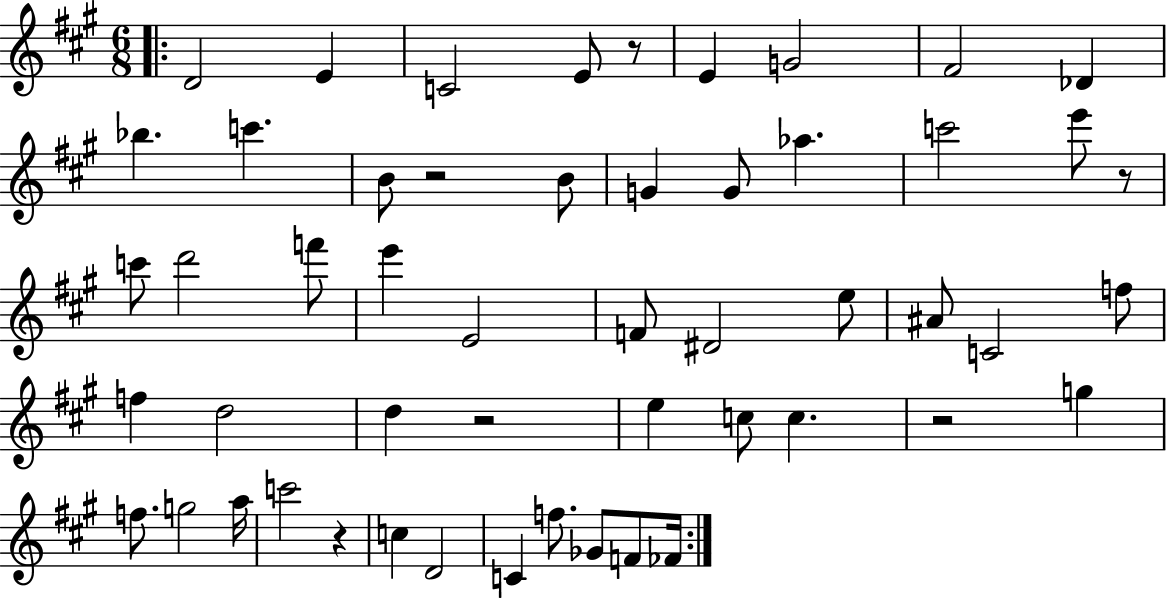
X:1
T:
M:6/8
L:1/8
K:A
|: D4 E2 | =C4 E z | E2 =G4 | F4 _D2 |
_b3 =c'3 | B z4 B | =G2 =G _a3 | =c'4 e' z |
=c' d'4 =f' | e'2 E4 | =F ^D4 e | ^A =C4 =f |
=f2 d4 | d2 z4 | e2 =c =c3 | z4 =g2 |
=f3/2 =g4 a/2 | =c'4 z2 | =c2 D4 | =C2 =f3/2 _G =F _F/2 :|